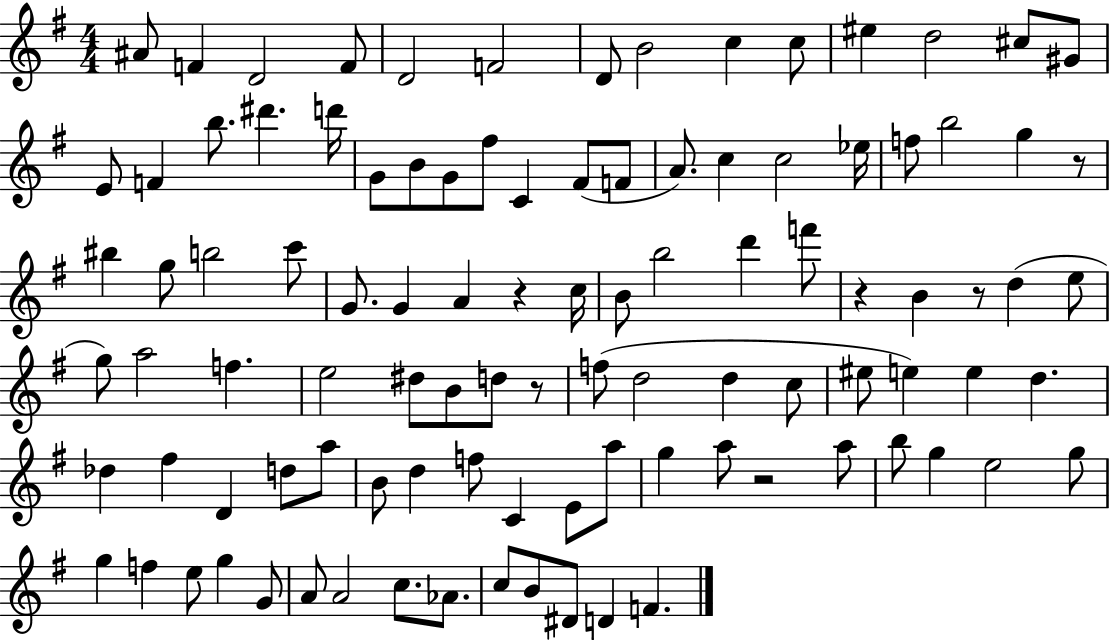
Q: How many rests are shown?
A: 6